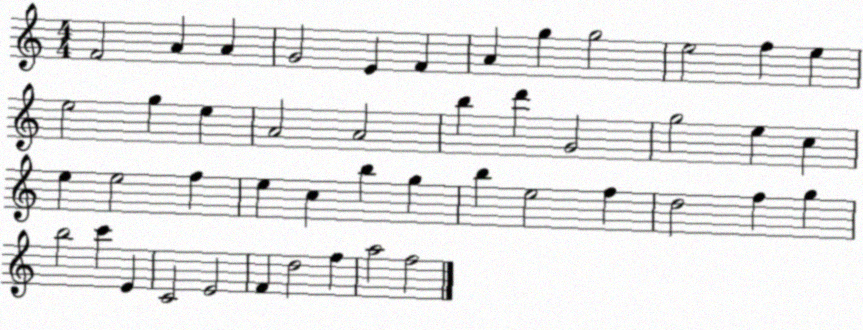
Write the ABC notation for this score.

X:1
T:
M:4/4
L:1/8
K:C
F4 A2 A2 | G4 E2 F2 | A2 g2 g4 | e4 f2 e2 |
e4 g2 e2 | A4 A4 | b2 d'2 G4 | g4 e2 c2 |
e2 e4 f2 | e2 c2 b2 g2 | b2 e4 f2 | d4 f2 g2 |
b4 c'2 E2 | C4 E4 | F2 d4 f2 | a4 f4 |]